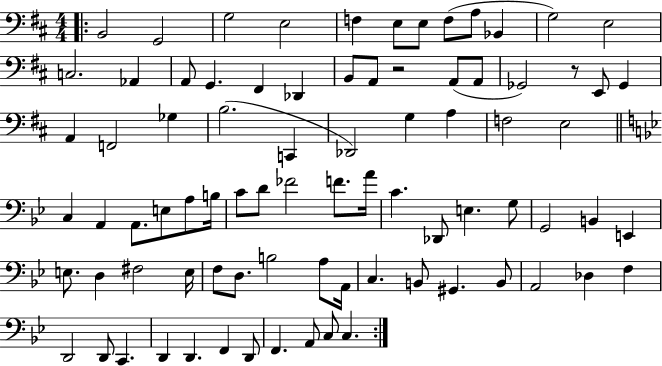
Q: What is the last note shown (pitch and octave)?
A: C3